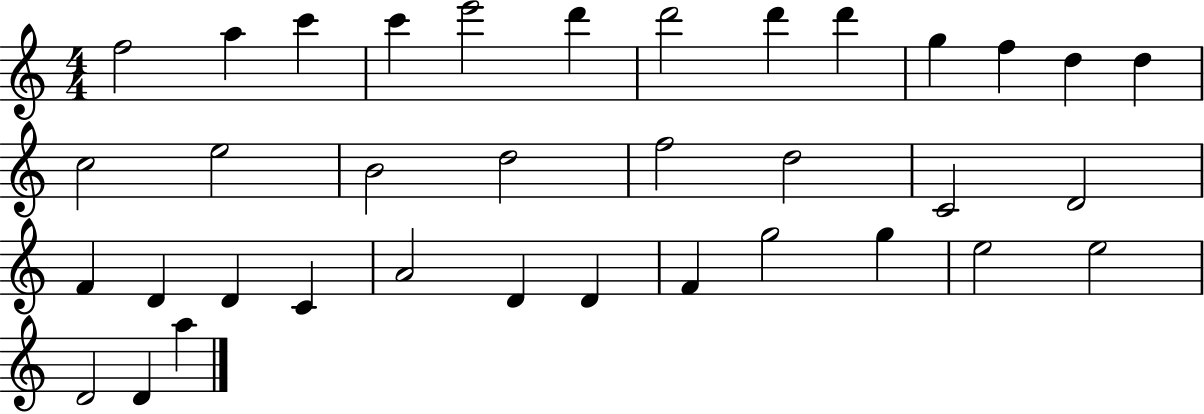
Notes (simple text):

F5/h A5/q C6/q C6/q E6/h D6/q D6/h D6/q D6/q G5/q F5/q D5/q D5/q C5/h E5/h B4/h D5/h F5/h D5/h C4/h D4/h F4/q D4/q D4/q C4/q A4/h D4/q D4/q F4/q G5/h G5/q E5/h E5/h D4/h D4/q A5/q